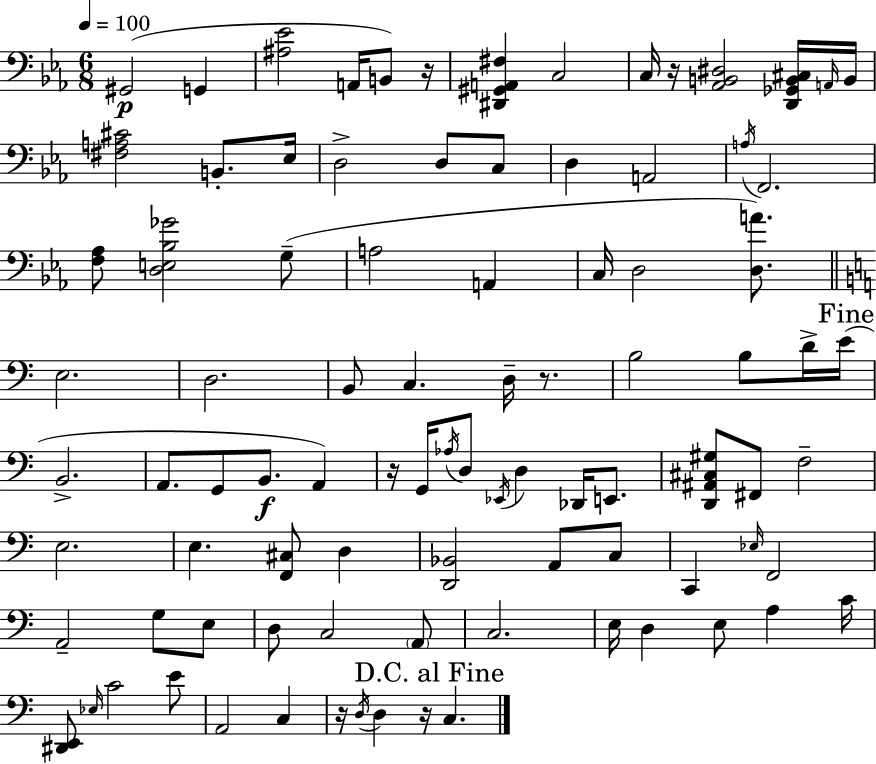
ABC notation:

X:1
T:
M:6/8
L:1/8
Q:1/4=100
K:Eb clef=bass
(!p!^G,,4 =G,,2 | [^A,E]4 =A,,/2 =B,,) z/2 | [^D,,^G,,=A,,^F,]2 C,4 | C,/2 z/2 [A,,=B,,^D,]4 [=D,,_G,,=B,,^C,]/2 {=A,,/2} =B,,/2 |
[^F,=A,^C]4 .=B,,3/2 E,/2 | !accent!D,4 D, C, | D,2 =A,,4 | {/=A,/2} F,,6 |
[F,A,] [D,=E,B,_G]4 (!tenuto!=G, | =A,4 =A,,2 | C,/2 D,4 [D,=A]3/2) ||
K:C clef=bass
E,6 | D,6 | B,, C,3 !tenuto!D,/2 z3/2 | B,4 B, !accent!D/2 (E/2 "^Fine"|
!accent!B,,6 | A,,3/2 G,, !f!B,,3/2 A,,2) | z/2 G,,/2 {/_A,/2} D, {/_E,,/2} D,2 _D,,/2 =E,,3/2 | [D,,^A,,^C,^G,] ^F,, !tenuto!=F,4 |
E,6 | E,3 [F,,^C,] D,2 | [D,,_B,,]4 A,, C, | C,,2 {_E,/2} F,,4 |
!tenuto!A,,4 G, E, | D, C,4 A,, | C,6 | E,/2 D,2 E, A,2 C/2 |
[^D,,E,,] {_E,/2} C4 =E | A,,4 C,2 | z/2 {/D,/2} D,2 z/2 C,3 "^D.C. al Fine"|]